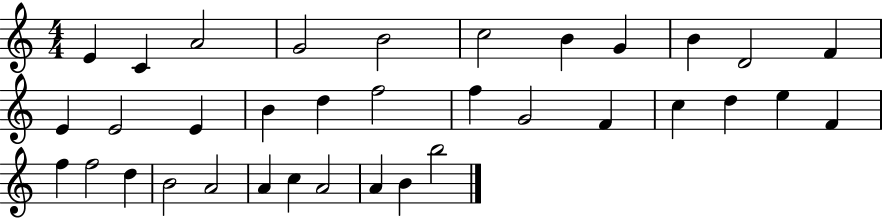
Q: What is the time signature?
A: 4/4